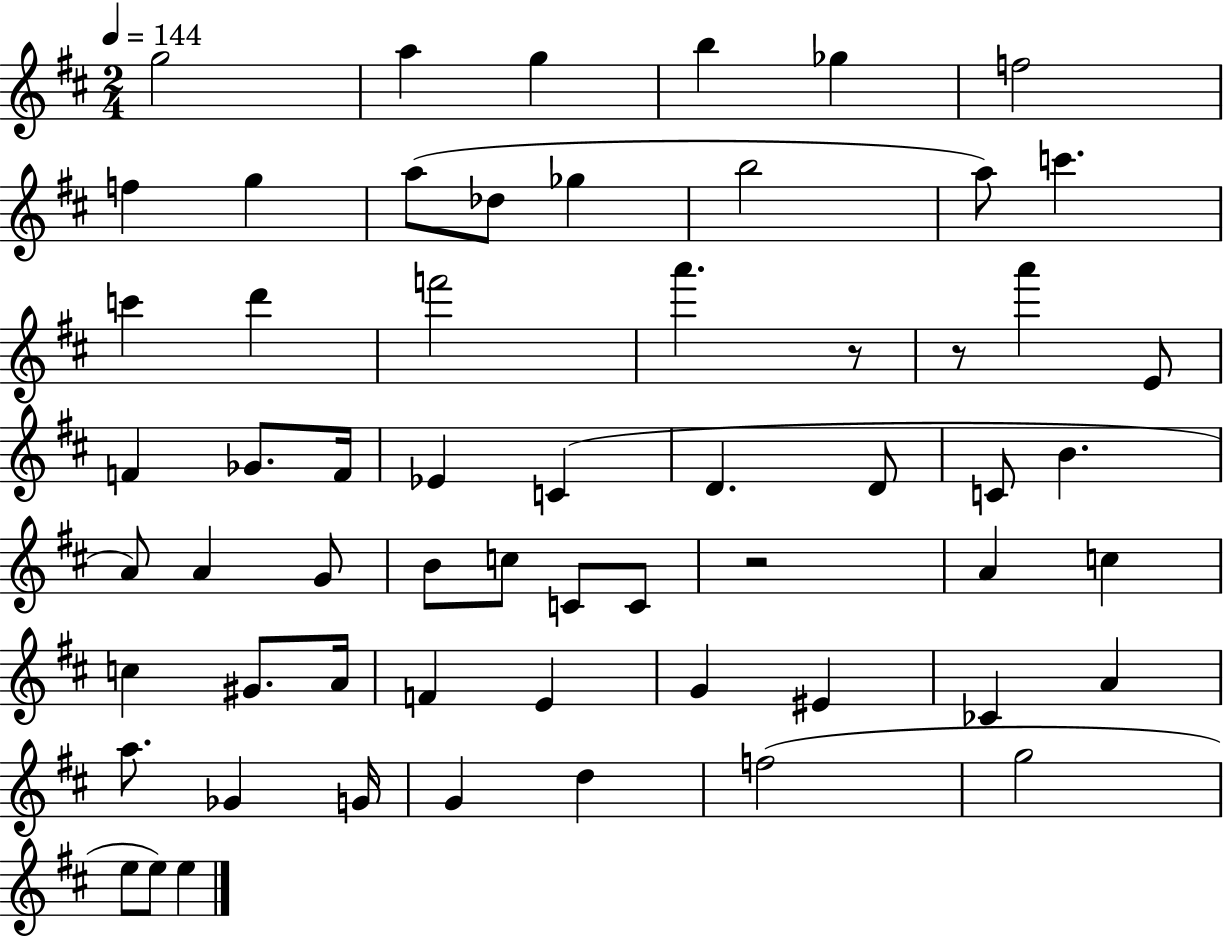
{
  \clef treble
  \numericTimeSignature
  \time 2/4
  \key d \major
  \tempo 4 = 144
  g''2 | a''4 g''4 | b''4 ges''4 | f''2 | \break f''4 g''4 | a''8( des''8 ges''4 | b''2 | a''8) c'''4. | \break c'''4 d'''4 | f'''2 | a'''4. r8 | r8 a'''4 e'8 | \break f'4 ges'8. f'16 | ees'4 c'4( | d'4. d'8 | c'8 b'4. | \break a'8) a'4 g'8 | b'8 c''8 c'8 c'8 | r2 | a'4 c''4 | \break c''4 gis'8. a'16 | f'4 e'4 | g'4 eis'4 | ces'4 a'4 | \break a''8. ges'4 g'16 | g'4 d''4 | f''2( | g''2 | \break e''8 e''8) e''4 | \bar "|."
}